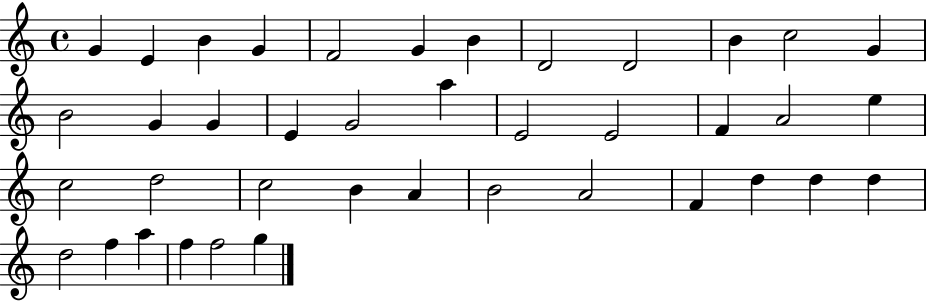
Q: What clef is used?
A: treble